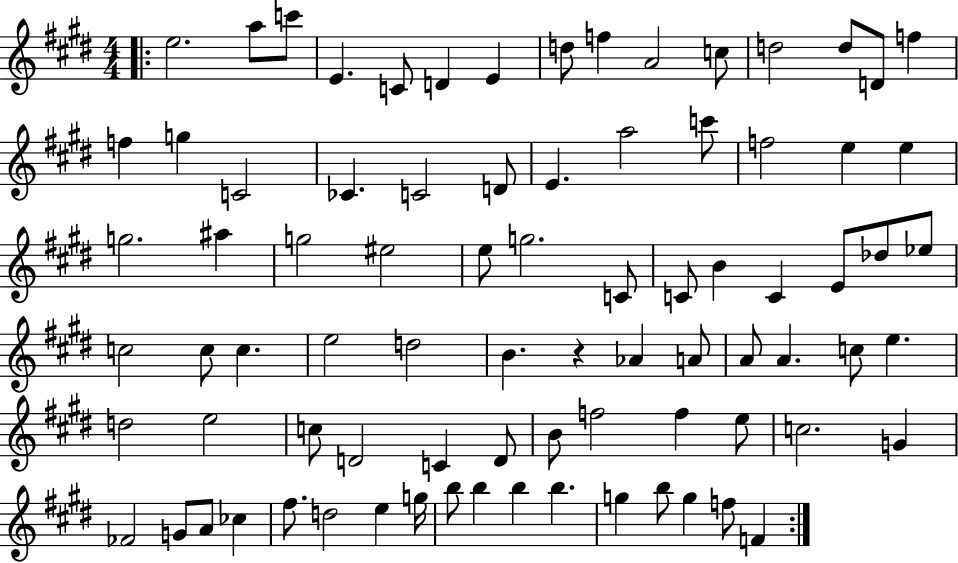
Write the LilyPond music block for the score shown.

{
  \clef treble
  \numericTimeSignature
  \time 4/4
  \key e \major
  \repeat volta 2 { \bar ".|:" e''2. a''8 c'''8 | e'4. c'8 d'4 e'4 | d''8 f''4 a'2 c''8 | d''2 d''8 d'8 f''4 | \break f''4 g''4 c'2 | ces'4. c'2 d'8 | e'4. a''2 c'''8 | f''2 e''4 e''4 | \break g''2. ais''4 | g''2 eis''2 | e''8 g''2. c'8 | c'8 b'4 c'4 e'8 des''8 ees''8 | \break c''2 c''8 c''4. | e''2 d''2 | b'4. r4 aes'4 a'8 | a'8 a'4. c''8 e''4. | \break d''2 e''2 | c''8 d'2 c'4 d'8 | b'8 f''2 f''4 e''8 | c''2. g'4 | \break fes'2 g'8 a'8 ces''4 | fis''8. d''2 e''4 g''16 | b''8 b''4 b''4 b''4. | g''4 b''8 g''4 f''8 f'4 | \break }
}